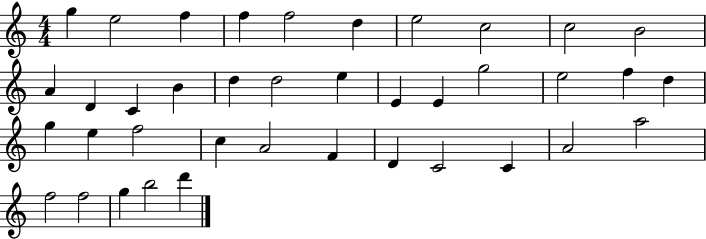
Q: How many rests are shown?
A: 0